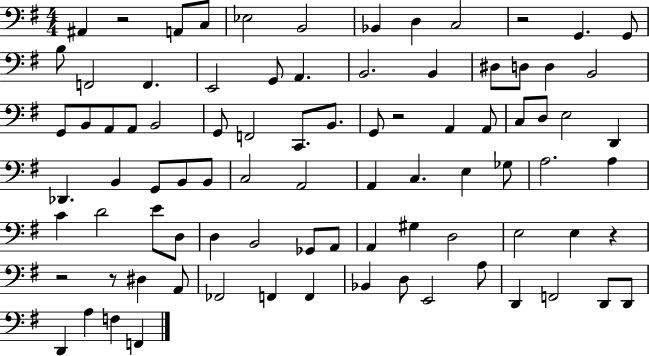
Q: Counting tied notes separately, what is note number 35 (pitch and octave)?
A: C3